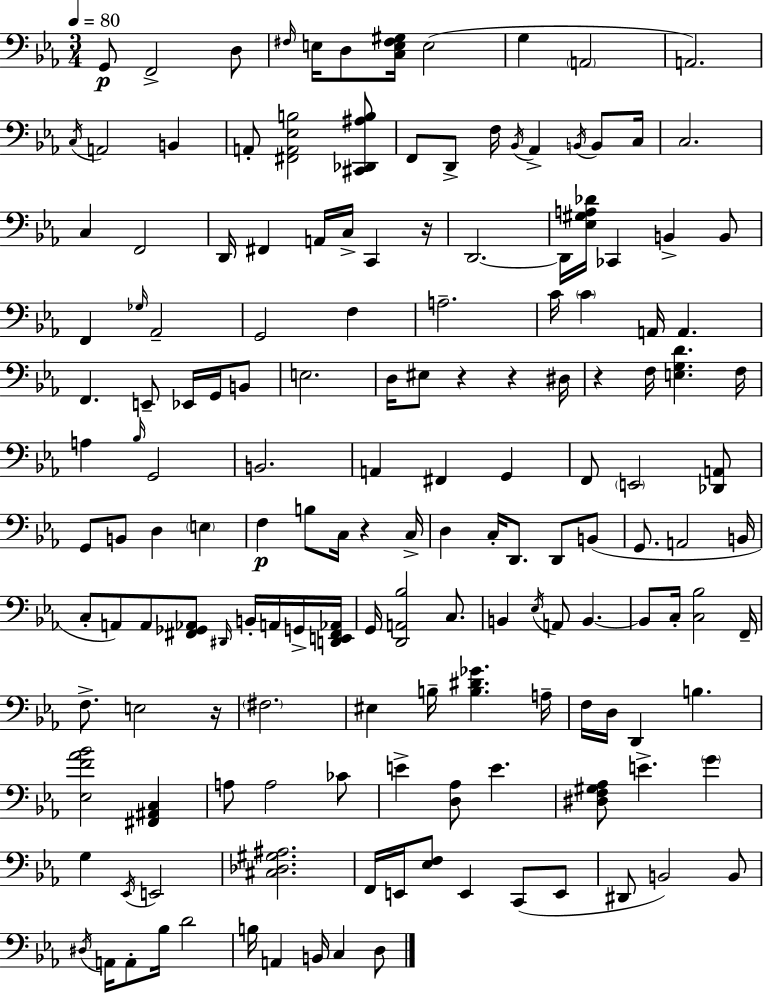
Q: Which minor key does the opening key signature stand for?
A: C minor